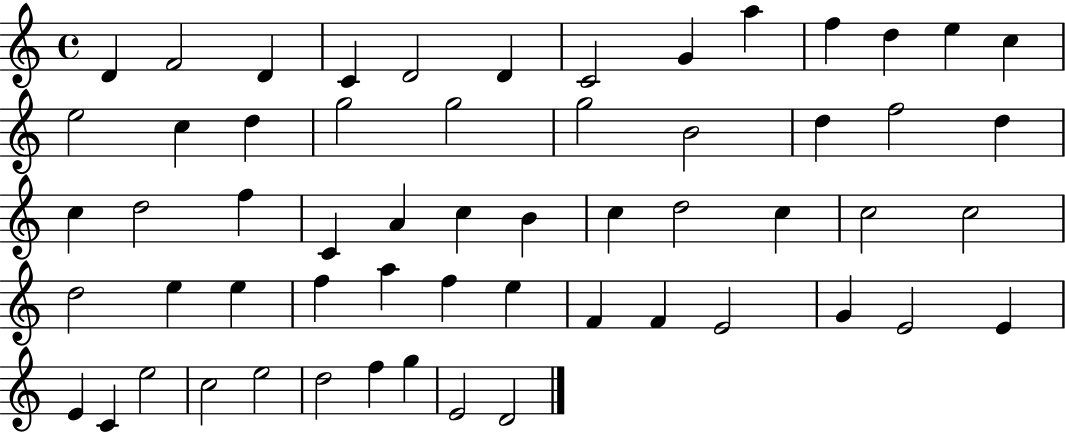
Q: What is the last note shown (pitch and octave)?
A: D4